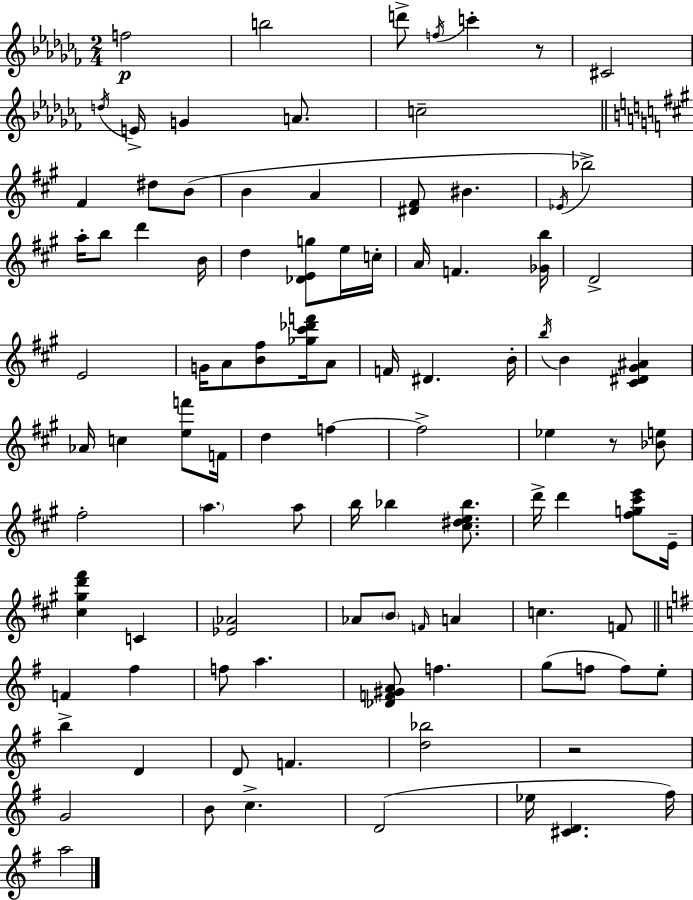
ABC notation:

X:1
T:
M:2/4
L:1/8
K:Abm
!p!=f4 | =b4 | !accent!=d' {/=f/2} .=c'2 z | ^C4 |
{/=d/2} !accent!=E/2 =G2 =A3/2 | !tenuto!=c4 ||
K:A
F2 ^d (B | B2 A2 | [^DF] ^B3 | {/_E/2} !accent!_b4) |
.a/2 b d'2 B/2 | d2 [_DE=g] e/2 .=c/2 | A/2 =F3 [_Gb]/2 | !accent!D4 |
E4 | =G/2 A [Bf] [_gc'_d'=f']/2 A | =F/2 ^D3 .B/2 | {/b/2} B2 [C^DG^A]2 |
_A/2 =c2 [e=f'] =F/2 | d2 =f2- | !accent!=f4 | _e2 z [_B=e] |
.f4 | a3 a | b/2 _b2 [c^de_b]3/2 | !accent!d'/2 d'2 [f=gc'e'] !tenuto!E/2 |
[cgd'f']2 =C2 | [_E_A]4 | _A B {=F/2} =A2 | =c3 =F ||
K:G
=F2 ^f2 | =f a3 | [_D=F^GA] =f3 | (g =f =f) .e |
!accent!b2 D2 | D =F3 | [d_b]4 | z4 |
G4 | B !accent!c3 | (D4 | _e/2 [^CD]3 f/2) |
a4 |]